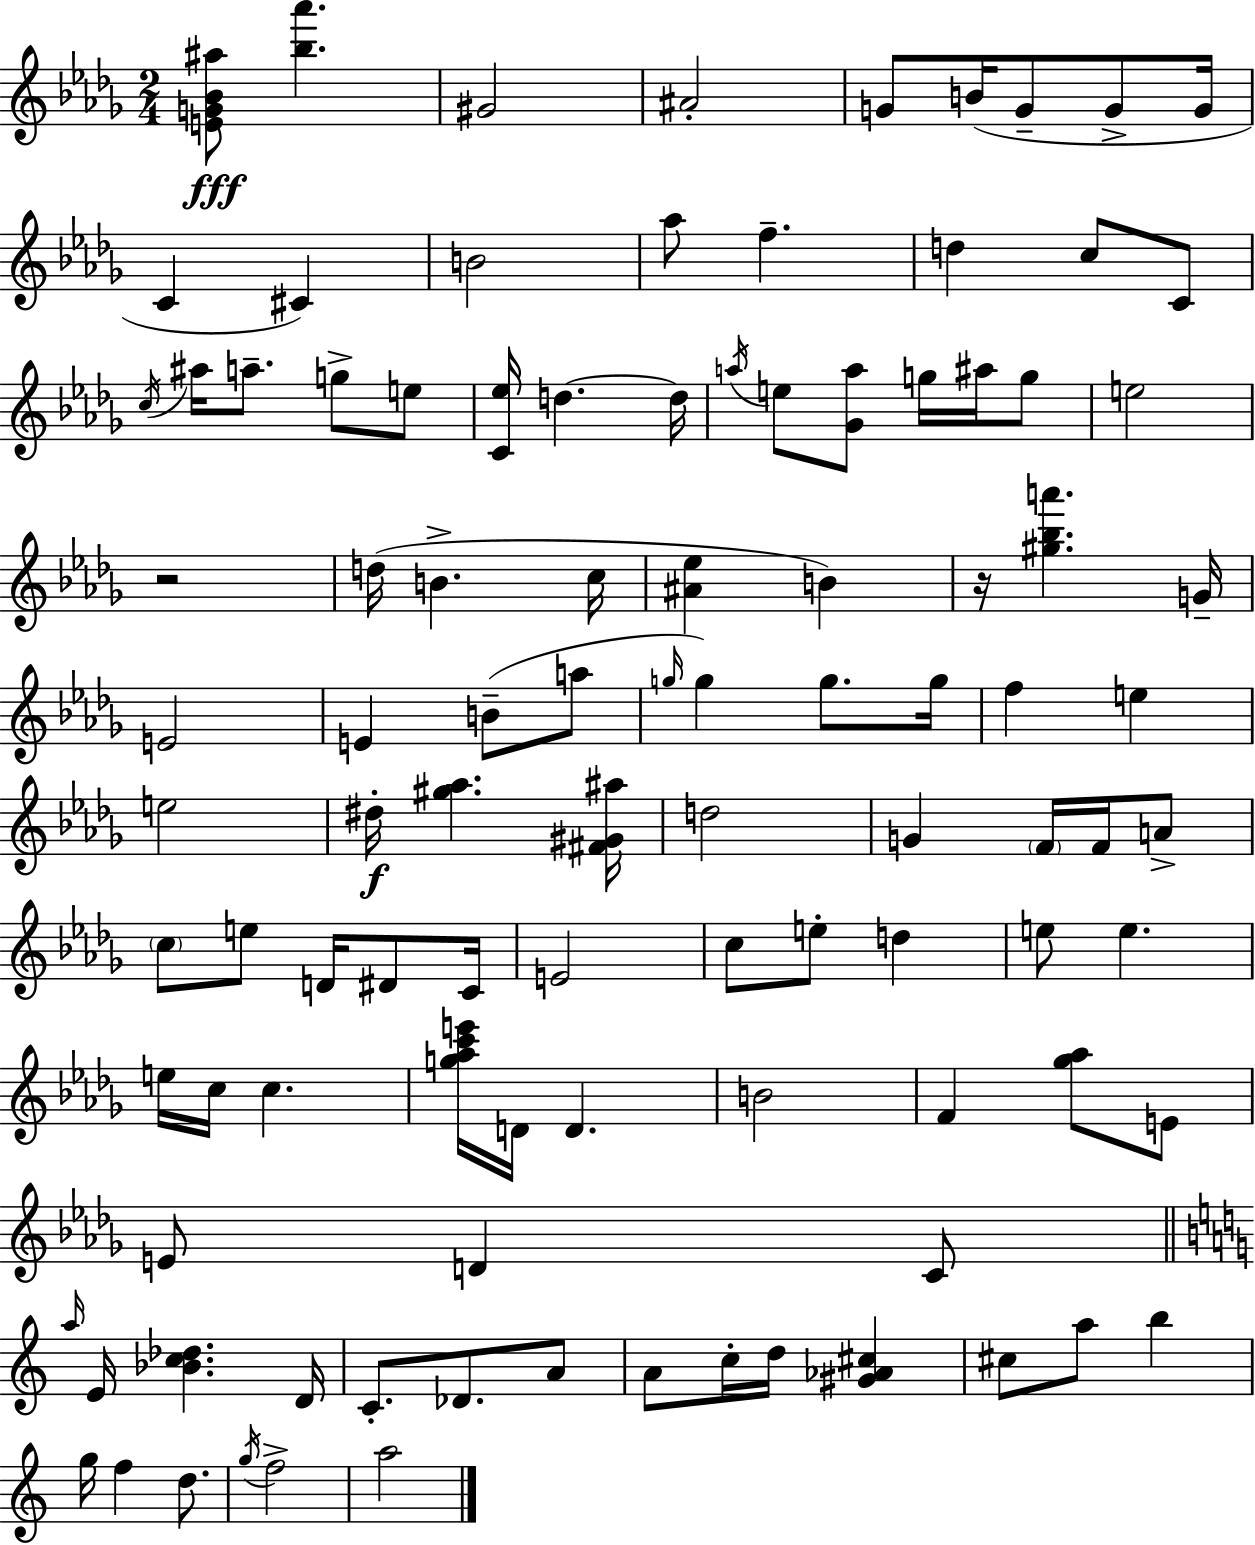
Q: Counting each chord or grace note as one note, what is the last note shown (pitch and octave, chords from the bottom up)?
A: A5